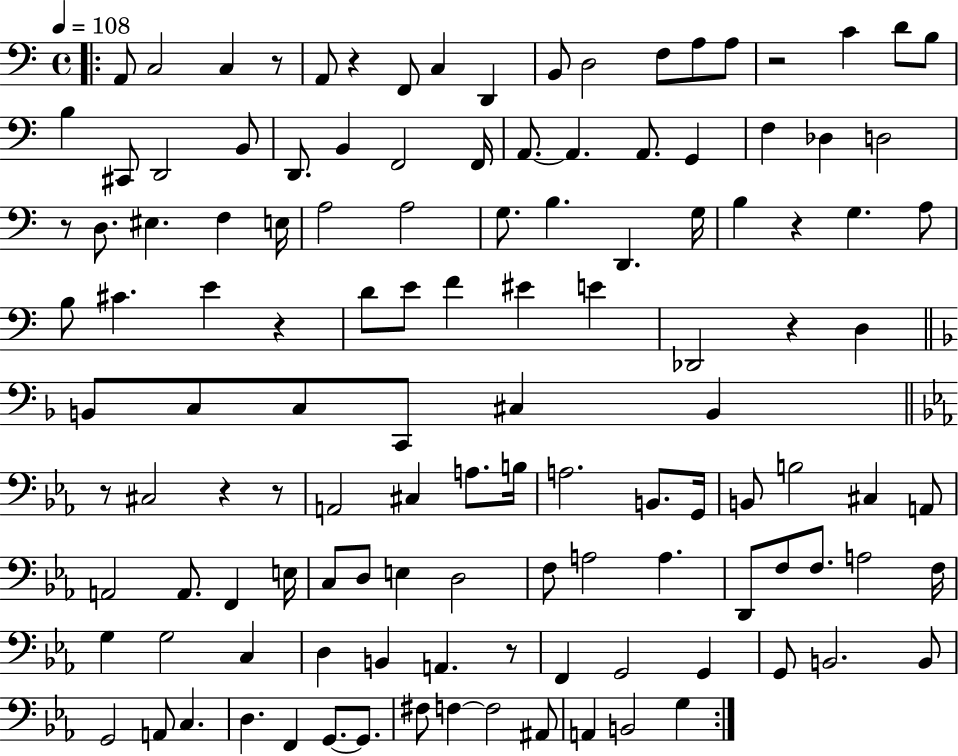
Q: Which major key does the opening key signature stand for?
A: C major